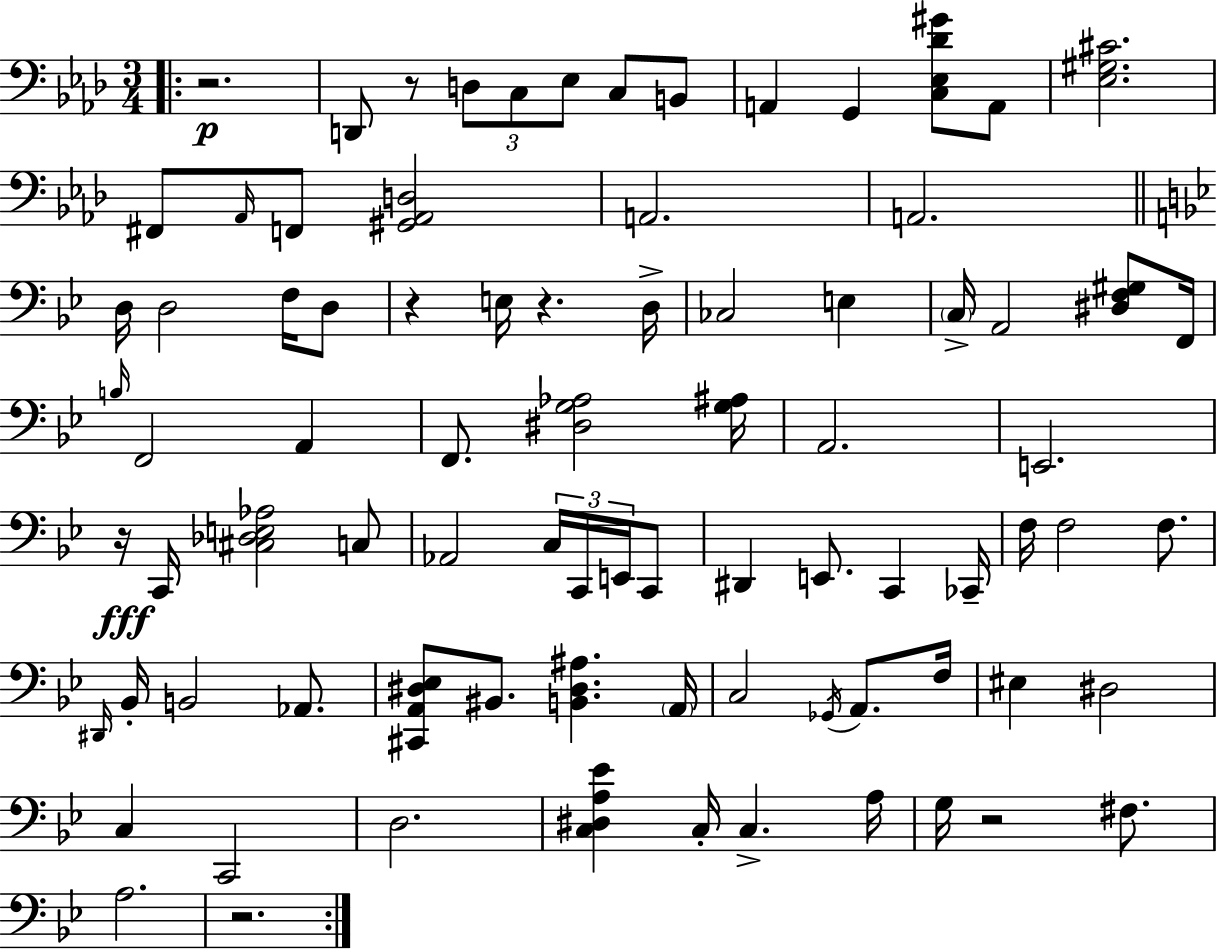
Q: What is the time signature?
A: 3/4